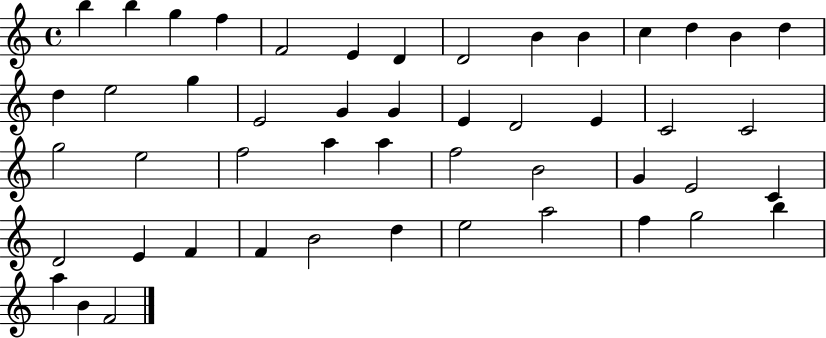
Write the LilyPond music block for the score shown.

{
  \clef treble
  \time 4/4
  \defaultTimeSignature
  \key c \major
  b''4 b''4 g''4 f''4 | f'2 e'4 d'4 | d'2 b'4 b'4 | c''4 d''4 b'4 d''4 | \break d''4 e''2 g''4 | e'2 g'4 g'4 | e'4 d'2 e'4 | c'2 c'2 | \break g''2 e''2 | f''2 a''4 a''4 | f''2 b'2 | g'4 e'2 c'4 | \break d'2 e'4 f'4 | f'4 b'2 d''4 | e''2 a''2 | f''4 g''2 b''4 | \break a''4 b'4 f'2 | \bar "|."
}